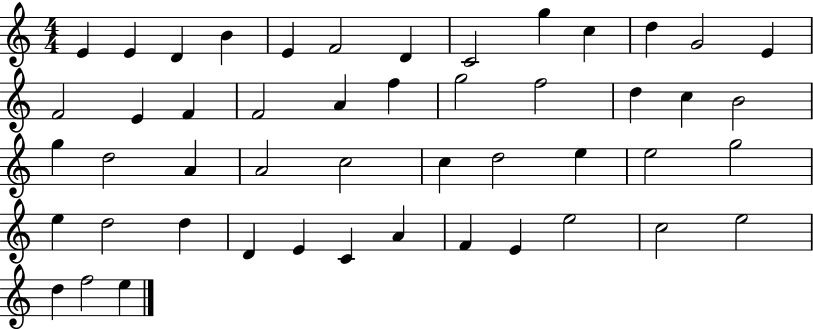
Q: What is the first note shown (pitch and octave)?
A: E4